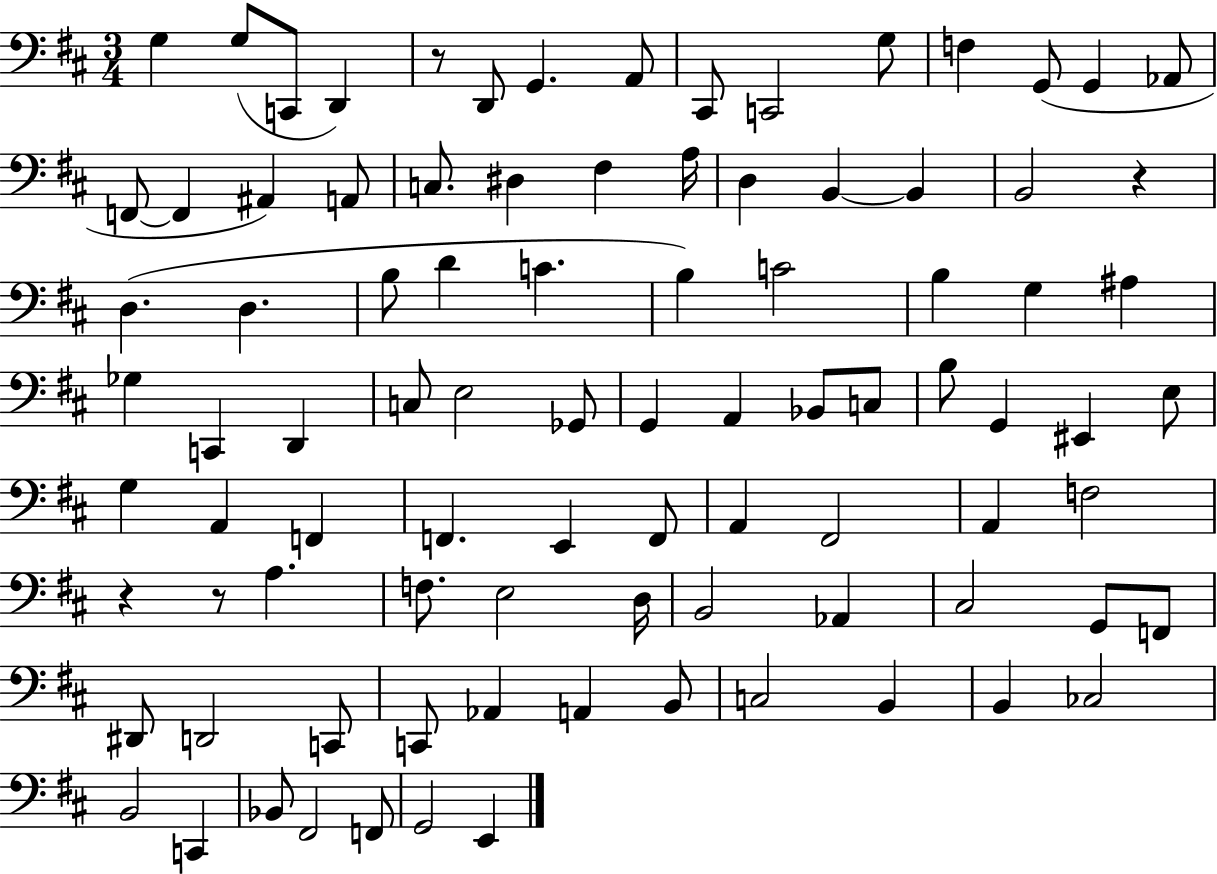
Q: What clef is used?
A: bass